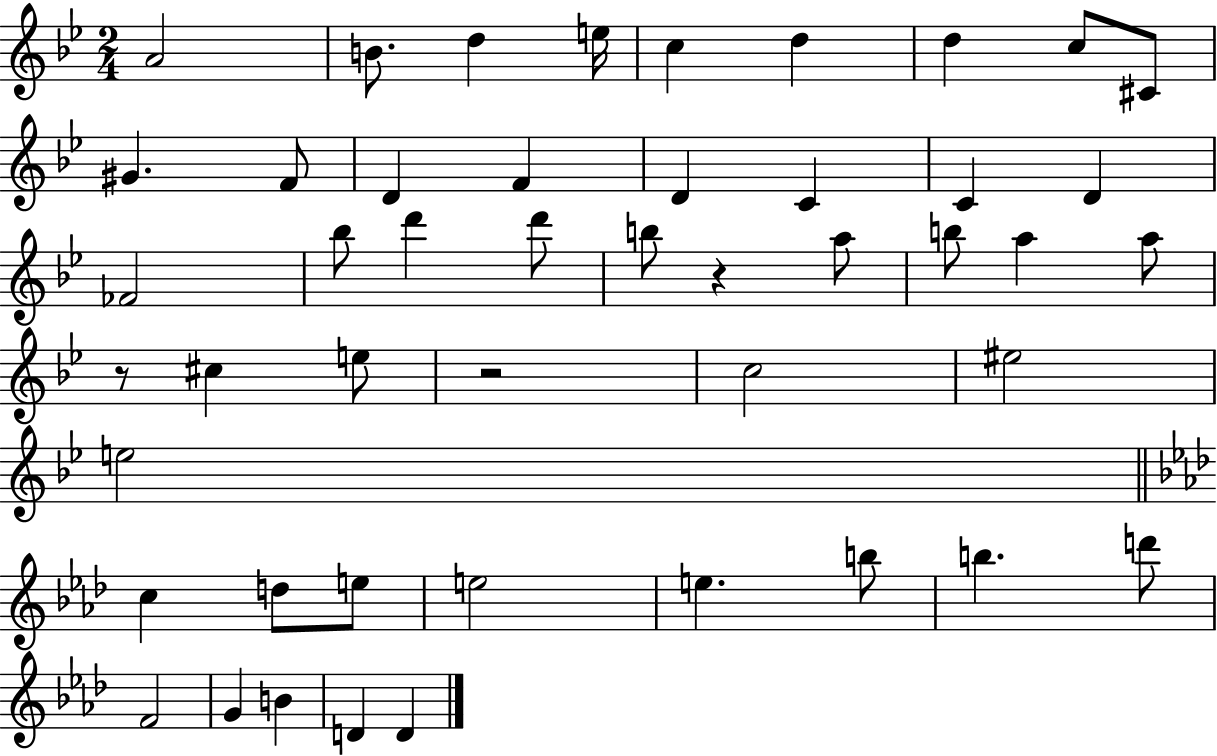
A4/h B4/e. D5/q E5/s C5/q D5/q D5/q C5/e C#4/e G#4/q. F4/e D4/q F4/q D4/q C4/q C4/q D4/q Fb4/h Bb5/e D6/q D6/e B5/e R/q A5/e B5/e A5/q A5/e R/e C#5/q E5/e R/h C5/h E#5/h E5/h C5/q D5/e E5/e E5/h E5/q. B5/e B5/q. D6/e F4/h G4/q B4/q D4/q D4/q